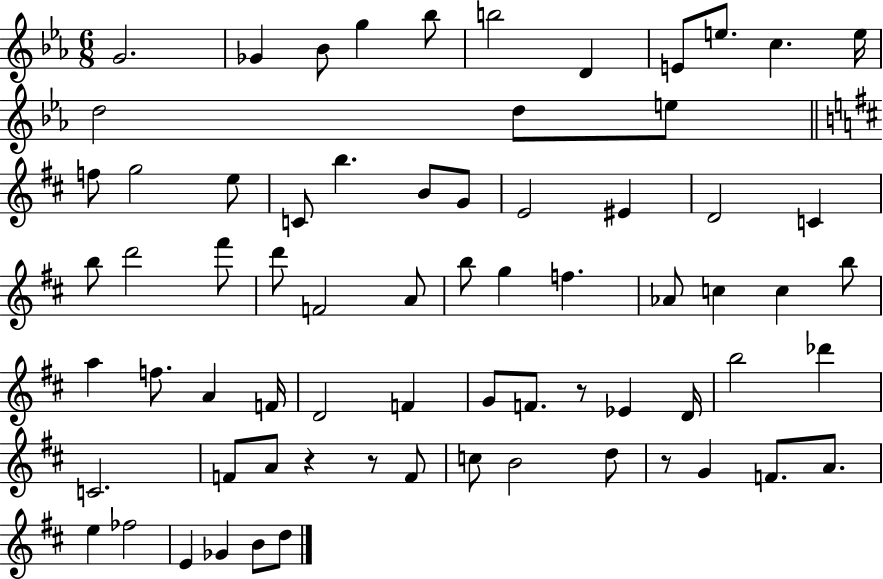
X:1
T:
M:6/8
L:1/8
K:Eb
G6 | _G2 B =g2 b | =b4 D2 | =E =e3/2 c3 =e/2 |
d4 d =e ||
K:Bm
=f g4 e | =C b3 B G | E4 ^E2 | D4 =C2 |
b d'4 f' | d' =F4 A | b g2 =f3 | _A =c2 =c2 b |
a2 =f3/2 A2 =F/2 | D4 =F2 | G =F3/2 z _E2 D/2 | b4 _d'2 |
=C6 | =F A z2 z =F | =c B4 d | z G2 =F3/2 A3/2 |
e2 _f4 | E2 _G2 B d |]